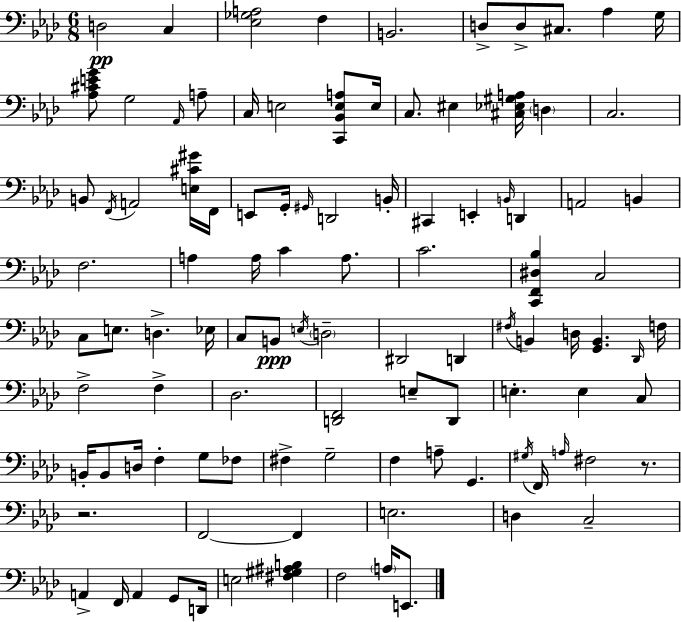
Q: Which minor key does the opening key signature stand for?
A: F minor